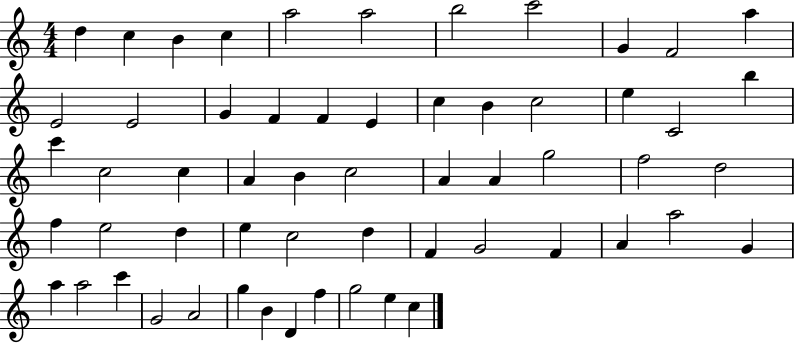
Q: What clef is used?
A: treble